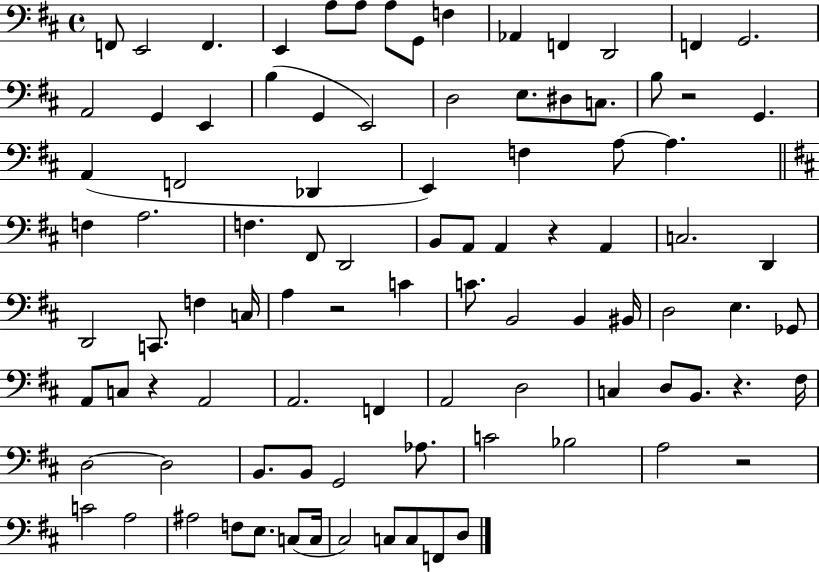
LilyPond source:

{
  \clef bass
  \time 4/4
  \defaultTimeSignature
  \key d \major
  f,8 e,2 f,4. | e,4 a8 a8 a8 g,8 f4 | aes,4 f,4 d,2 | f,4 g,2. | \break a,2 g,4 e,4 | b4( g,4 e,2) | d2 e8. dis8 c8. | b8 r2 g,4. | \break a,4( f,2 des,4 | e,4) f4 a8~ a4. | \bar "||" \break \key d \major f4 a2. | f4. fis,8 d,2 | b,8 a,8 a,4 r4 a,4 | c2. d,4 | \break d,2 c,8. f4 c16 | a4 r2 c'4 | c'8. b,2 b,4 bis,16 | d2 e4. ges,8 | \break a,8 c8 r4 a,2 | a,2. f,4 | a,2 d2 | c4 d8 b,8. r4. fis16 | \break d2~ d2 | b,8. b,8 g,2 aes8. | c'2 bes2 | a2 r2 | \break c'2 a2 | ais2 f8 e8. c8( c16 | cis2) c8 c8 f,8 d8 | \bar "|."
}